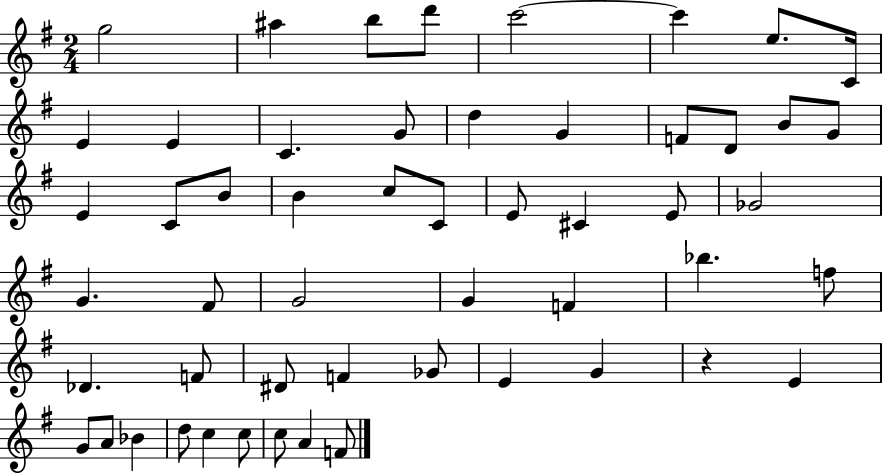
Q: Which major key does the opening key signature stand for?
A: G major